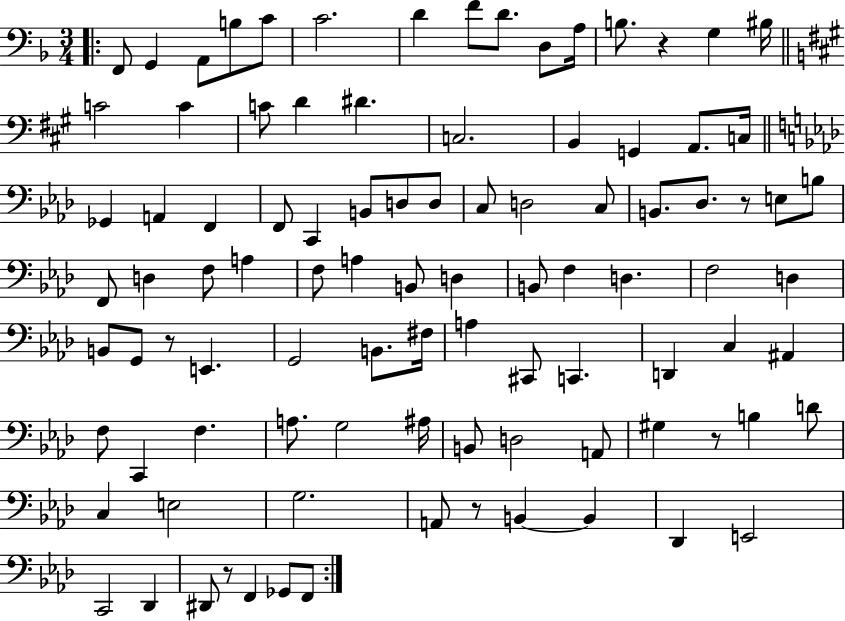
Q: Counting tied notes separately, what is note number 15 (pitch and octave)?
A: C4